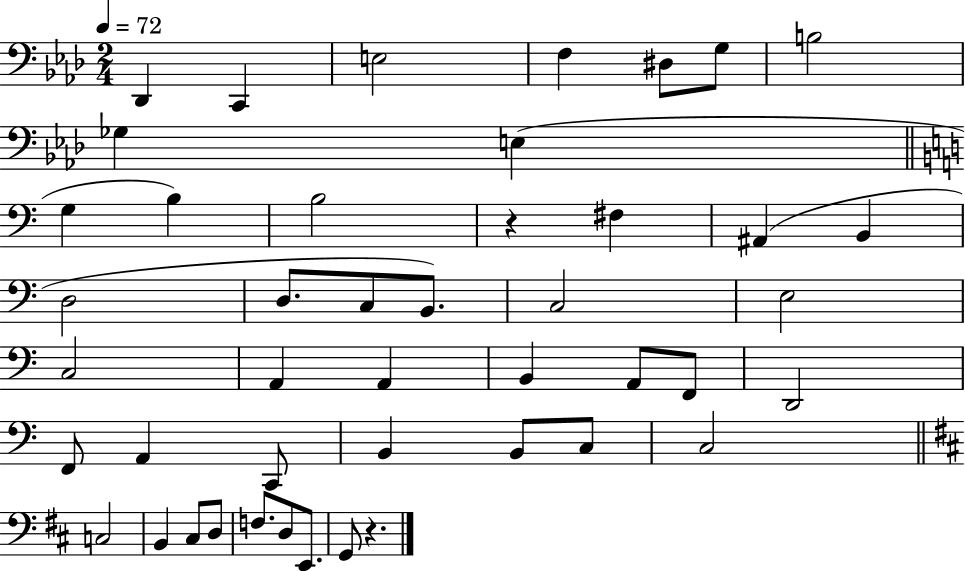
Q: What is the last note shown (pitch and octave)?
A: G2